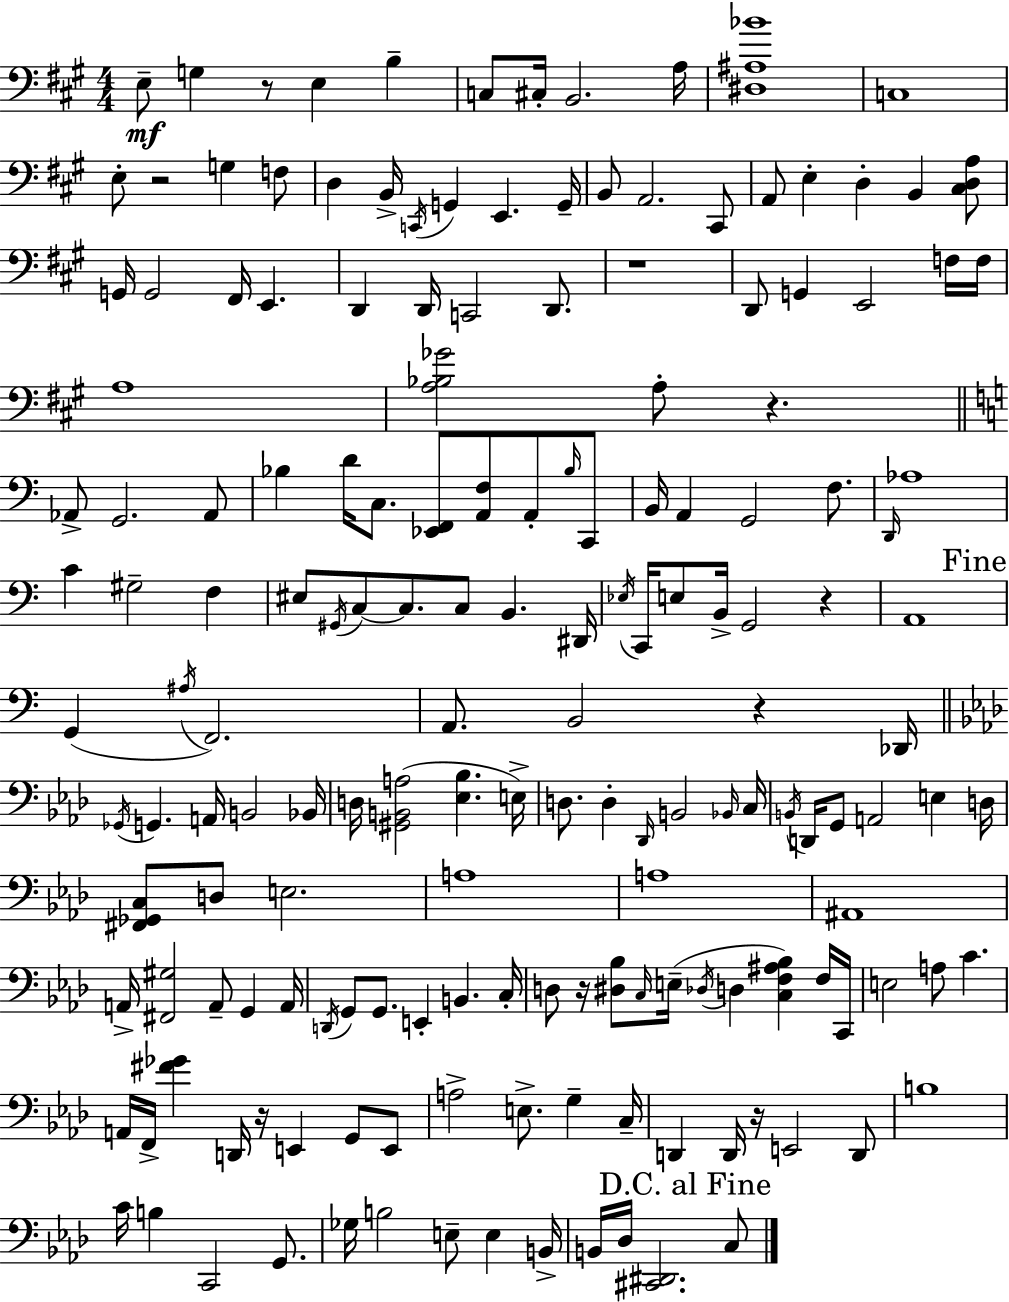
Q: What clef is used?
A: bass